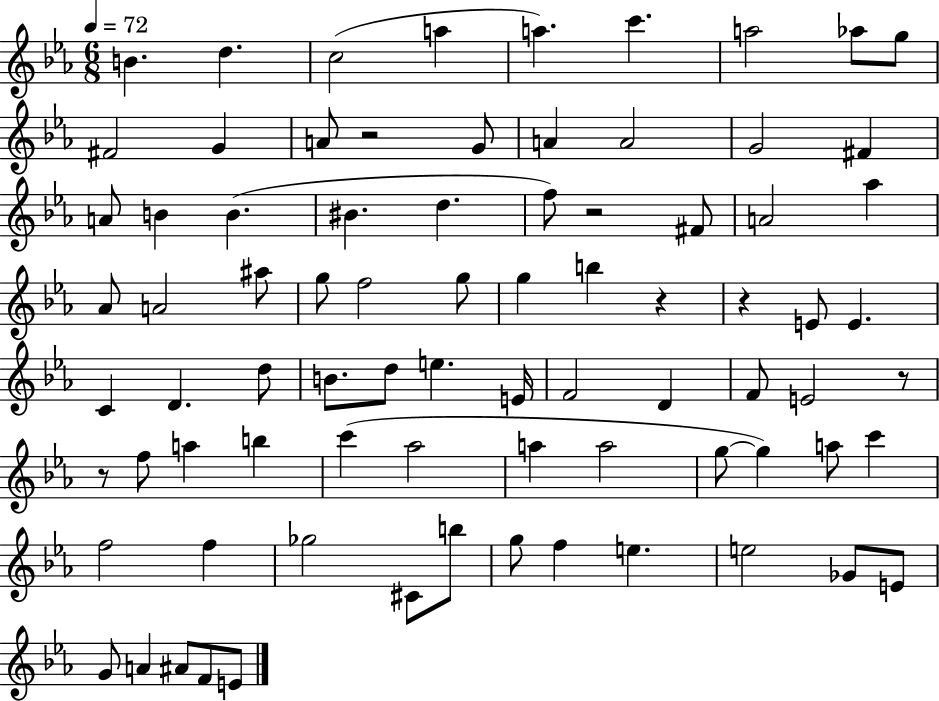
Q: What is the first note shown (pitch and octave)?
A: B4